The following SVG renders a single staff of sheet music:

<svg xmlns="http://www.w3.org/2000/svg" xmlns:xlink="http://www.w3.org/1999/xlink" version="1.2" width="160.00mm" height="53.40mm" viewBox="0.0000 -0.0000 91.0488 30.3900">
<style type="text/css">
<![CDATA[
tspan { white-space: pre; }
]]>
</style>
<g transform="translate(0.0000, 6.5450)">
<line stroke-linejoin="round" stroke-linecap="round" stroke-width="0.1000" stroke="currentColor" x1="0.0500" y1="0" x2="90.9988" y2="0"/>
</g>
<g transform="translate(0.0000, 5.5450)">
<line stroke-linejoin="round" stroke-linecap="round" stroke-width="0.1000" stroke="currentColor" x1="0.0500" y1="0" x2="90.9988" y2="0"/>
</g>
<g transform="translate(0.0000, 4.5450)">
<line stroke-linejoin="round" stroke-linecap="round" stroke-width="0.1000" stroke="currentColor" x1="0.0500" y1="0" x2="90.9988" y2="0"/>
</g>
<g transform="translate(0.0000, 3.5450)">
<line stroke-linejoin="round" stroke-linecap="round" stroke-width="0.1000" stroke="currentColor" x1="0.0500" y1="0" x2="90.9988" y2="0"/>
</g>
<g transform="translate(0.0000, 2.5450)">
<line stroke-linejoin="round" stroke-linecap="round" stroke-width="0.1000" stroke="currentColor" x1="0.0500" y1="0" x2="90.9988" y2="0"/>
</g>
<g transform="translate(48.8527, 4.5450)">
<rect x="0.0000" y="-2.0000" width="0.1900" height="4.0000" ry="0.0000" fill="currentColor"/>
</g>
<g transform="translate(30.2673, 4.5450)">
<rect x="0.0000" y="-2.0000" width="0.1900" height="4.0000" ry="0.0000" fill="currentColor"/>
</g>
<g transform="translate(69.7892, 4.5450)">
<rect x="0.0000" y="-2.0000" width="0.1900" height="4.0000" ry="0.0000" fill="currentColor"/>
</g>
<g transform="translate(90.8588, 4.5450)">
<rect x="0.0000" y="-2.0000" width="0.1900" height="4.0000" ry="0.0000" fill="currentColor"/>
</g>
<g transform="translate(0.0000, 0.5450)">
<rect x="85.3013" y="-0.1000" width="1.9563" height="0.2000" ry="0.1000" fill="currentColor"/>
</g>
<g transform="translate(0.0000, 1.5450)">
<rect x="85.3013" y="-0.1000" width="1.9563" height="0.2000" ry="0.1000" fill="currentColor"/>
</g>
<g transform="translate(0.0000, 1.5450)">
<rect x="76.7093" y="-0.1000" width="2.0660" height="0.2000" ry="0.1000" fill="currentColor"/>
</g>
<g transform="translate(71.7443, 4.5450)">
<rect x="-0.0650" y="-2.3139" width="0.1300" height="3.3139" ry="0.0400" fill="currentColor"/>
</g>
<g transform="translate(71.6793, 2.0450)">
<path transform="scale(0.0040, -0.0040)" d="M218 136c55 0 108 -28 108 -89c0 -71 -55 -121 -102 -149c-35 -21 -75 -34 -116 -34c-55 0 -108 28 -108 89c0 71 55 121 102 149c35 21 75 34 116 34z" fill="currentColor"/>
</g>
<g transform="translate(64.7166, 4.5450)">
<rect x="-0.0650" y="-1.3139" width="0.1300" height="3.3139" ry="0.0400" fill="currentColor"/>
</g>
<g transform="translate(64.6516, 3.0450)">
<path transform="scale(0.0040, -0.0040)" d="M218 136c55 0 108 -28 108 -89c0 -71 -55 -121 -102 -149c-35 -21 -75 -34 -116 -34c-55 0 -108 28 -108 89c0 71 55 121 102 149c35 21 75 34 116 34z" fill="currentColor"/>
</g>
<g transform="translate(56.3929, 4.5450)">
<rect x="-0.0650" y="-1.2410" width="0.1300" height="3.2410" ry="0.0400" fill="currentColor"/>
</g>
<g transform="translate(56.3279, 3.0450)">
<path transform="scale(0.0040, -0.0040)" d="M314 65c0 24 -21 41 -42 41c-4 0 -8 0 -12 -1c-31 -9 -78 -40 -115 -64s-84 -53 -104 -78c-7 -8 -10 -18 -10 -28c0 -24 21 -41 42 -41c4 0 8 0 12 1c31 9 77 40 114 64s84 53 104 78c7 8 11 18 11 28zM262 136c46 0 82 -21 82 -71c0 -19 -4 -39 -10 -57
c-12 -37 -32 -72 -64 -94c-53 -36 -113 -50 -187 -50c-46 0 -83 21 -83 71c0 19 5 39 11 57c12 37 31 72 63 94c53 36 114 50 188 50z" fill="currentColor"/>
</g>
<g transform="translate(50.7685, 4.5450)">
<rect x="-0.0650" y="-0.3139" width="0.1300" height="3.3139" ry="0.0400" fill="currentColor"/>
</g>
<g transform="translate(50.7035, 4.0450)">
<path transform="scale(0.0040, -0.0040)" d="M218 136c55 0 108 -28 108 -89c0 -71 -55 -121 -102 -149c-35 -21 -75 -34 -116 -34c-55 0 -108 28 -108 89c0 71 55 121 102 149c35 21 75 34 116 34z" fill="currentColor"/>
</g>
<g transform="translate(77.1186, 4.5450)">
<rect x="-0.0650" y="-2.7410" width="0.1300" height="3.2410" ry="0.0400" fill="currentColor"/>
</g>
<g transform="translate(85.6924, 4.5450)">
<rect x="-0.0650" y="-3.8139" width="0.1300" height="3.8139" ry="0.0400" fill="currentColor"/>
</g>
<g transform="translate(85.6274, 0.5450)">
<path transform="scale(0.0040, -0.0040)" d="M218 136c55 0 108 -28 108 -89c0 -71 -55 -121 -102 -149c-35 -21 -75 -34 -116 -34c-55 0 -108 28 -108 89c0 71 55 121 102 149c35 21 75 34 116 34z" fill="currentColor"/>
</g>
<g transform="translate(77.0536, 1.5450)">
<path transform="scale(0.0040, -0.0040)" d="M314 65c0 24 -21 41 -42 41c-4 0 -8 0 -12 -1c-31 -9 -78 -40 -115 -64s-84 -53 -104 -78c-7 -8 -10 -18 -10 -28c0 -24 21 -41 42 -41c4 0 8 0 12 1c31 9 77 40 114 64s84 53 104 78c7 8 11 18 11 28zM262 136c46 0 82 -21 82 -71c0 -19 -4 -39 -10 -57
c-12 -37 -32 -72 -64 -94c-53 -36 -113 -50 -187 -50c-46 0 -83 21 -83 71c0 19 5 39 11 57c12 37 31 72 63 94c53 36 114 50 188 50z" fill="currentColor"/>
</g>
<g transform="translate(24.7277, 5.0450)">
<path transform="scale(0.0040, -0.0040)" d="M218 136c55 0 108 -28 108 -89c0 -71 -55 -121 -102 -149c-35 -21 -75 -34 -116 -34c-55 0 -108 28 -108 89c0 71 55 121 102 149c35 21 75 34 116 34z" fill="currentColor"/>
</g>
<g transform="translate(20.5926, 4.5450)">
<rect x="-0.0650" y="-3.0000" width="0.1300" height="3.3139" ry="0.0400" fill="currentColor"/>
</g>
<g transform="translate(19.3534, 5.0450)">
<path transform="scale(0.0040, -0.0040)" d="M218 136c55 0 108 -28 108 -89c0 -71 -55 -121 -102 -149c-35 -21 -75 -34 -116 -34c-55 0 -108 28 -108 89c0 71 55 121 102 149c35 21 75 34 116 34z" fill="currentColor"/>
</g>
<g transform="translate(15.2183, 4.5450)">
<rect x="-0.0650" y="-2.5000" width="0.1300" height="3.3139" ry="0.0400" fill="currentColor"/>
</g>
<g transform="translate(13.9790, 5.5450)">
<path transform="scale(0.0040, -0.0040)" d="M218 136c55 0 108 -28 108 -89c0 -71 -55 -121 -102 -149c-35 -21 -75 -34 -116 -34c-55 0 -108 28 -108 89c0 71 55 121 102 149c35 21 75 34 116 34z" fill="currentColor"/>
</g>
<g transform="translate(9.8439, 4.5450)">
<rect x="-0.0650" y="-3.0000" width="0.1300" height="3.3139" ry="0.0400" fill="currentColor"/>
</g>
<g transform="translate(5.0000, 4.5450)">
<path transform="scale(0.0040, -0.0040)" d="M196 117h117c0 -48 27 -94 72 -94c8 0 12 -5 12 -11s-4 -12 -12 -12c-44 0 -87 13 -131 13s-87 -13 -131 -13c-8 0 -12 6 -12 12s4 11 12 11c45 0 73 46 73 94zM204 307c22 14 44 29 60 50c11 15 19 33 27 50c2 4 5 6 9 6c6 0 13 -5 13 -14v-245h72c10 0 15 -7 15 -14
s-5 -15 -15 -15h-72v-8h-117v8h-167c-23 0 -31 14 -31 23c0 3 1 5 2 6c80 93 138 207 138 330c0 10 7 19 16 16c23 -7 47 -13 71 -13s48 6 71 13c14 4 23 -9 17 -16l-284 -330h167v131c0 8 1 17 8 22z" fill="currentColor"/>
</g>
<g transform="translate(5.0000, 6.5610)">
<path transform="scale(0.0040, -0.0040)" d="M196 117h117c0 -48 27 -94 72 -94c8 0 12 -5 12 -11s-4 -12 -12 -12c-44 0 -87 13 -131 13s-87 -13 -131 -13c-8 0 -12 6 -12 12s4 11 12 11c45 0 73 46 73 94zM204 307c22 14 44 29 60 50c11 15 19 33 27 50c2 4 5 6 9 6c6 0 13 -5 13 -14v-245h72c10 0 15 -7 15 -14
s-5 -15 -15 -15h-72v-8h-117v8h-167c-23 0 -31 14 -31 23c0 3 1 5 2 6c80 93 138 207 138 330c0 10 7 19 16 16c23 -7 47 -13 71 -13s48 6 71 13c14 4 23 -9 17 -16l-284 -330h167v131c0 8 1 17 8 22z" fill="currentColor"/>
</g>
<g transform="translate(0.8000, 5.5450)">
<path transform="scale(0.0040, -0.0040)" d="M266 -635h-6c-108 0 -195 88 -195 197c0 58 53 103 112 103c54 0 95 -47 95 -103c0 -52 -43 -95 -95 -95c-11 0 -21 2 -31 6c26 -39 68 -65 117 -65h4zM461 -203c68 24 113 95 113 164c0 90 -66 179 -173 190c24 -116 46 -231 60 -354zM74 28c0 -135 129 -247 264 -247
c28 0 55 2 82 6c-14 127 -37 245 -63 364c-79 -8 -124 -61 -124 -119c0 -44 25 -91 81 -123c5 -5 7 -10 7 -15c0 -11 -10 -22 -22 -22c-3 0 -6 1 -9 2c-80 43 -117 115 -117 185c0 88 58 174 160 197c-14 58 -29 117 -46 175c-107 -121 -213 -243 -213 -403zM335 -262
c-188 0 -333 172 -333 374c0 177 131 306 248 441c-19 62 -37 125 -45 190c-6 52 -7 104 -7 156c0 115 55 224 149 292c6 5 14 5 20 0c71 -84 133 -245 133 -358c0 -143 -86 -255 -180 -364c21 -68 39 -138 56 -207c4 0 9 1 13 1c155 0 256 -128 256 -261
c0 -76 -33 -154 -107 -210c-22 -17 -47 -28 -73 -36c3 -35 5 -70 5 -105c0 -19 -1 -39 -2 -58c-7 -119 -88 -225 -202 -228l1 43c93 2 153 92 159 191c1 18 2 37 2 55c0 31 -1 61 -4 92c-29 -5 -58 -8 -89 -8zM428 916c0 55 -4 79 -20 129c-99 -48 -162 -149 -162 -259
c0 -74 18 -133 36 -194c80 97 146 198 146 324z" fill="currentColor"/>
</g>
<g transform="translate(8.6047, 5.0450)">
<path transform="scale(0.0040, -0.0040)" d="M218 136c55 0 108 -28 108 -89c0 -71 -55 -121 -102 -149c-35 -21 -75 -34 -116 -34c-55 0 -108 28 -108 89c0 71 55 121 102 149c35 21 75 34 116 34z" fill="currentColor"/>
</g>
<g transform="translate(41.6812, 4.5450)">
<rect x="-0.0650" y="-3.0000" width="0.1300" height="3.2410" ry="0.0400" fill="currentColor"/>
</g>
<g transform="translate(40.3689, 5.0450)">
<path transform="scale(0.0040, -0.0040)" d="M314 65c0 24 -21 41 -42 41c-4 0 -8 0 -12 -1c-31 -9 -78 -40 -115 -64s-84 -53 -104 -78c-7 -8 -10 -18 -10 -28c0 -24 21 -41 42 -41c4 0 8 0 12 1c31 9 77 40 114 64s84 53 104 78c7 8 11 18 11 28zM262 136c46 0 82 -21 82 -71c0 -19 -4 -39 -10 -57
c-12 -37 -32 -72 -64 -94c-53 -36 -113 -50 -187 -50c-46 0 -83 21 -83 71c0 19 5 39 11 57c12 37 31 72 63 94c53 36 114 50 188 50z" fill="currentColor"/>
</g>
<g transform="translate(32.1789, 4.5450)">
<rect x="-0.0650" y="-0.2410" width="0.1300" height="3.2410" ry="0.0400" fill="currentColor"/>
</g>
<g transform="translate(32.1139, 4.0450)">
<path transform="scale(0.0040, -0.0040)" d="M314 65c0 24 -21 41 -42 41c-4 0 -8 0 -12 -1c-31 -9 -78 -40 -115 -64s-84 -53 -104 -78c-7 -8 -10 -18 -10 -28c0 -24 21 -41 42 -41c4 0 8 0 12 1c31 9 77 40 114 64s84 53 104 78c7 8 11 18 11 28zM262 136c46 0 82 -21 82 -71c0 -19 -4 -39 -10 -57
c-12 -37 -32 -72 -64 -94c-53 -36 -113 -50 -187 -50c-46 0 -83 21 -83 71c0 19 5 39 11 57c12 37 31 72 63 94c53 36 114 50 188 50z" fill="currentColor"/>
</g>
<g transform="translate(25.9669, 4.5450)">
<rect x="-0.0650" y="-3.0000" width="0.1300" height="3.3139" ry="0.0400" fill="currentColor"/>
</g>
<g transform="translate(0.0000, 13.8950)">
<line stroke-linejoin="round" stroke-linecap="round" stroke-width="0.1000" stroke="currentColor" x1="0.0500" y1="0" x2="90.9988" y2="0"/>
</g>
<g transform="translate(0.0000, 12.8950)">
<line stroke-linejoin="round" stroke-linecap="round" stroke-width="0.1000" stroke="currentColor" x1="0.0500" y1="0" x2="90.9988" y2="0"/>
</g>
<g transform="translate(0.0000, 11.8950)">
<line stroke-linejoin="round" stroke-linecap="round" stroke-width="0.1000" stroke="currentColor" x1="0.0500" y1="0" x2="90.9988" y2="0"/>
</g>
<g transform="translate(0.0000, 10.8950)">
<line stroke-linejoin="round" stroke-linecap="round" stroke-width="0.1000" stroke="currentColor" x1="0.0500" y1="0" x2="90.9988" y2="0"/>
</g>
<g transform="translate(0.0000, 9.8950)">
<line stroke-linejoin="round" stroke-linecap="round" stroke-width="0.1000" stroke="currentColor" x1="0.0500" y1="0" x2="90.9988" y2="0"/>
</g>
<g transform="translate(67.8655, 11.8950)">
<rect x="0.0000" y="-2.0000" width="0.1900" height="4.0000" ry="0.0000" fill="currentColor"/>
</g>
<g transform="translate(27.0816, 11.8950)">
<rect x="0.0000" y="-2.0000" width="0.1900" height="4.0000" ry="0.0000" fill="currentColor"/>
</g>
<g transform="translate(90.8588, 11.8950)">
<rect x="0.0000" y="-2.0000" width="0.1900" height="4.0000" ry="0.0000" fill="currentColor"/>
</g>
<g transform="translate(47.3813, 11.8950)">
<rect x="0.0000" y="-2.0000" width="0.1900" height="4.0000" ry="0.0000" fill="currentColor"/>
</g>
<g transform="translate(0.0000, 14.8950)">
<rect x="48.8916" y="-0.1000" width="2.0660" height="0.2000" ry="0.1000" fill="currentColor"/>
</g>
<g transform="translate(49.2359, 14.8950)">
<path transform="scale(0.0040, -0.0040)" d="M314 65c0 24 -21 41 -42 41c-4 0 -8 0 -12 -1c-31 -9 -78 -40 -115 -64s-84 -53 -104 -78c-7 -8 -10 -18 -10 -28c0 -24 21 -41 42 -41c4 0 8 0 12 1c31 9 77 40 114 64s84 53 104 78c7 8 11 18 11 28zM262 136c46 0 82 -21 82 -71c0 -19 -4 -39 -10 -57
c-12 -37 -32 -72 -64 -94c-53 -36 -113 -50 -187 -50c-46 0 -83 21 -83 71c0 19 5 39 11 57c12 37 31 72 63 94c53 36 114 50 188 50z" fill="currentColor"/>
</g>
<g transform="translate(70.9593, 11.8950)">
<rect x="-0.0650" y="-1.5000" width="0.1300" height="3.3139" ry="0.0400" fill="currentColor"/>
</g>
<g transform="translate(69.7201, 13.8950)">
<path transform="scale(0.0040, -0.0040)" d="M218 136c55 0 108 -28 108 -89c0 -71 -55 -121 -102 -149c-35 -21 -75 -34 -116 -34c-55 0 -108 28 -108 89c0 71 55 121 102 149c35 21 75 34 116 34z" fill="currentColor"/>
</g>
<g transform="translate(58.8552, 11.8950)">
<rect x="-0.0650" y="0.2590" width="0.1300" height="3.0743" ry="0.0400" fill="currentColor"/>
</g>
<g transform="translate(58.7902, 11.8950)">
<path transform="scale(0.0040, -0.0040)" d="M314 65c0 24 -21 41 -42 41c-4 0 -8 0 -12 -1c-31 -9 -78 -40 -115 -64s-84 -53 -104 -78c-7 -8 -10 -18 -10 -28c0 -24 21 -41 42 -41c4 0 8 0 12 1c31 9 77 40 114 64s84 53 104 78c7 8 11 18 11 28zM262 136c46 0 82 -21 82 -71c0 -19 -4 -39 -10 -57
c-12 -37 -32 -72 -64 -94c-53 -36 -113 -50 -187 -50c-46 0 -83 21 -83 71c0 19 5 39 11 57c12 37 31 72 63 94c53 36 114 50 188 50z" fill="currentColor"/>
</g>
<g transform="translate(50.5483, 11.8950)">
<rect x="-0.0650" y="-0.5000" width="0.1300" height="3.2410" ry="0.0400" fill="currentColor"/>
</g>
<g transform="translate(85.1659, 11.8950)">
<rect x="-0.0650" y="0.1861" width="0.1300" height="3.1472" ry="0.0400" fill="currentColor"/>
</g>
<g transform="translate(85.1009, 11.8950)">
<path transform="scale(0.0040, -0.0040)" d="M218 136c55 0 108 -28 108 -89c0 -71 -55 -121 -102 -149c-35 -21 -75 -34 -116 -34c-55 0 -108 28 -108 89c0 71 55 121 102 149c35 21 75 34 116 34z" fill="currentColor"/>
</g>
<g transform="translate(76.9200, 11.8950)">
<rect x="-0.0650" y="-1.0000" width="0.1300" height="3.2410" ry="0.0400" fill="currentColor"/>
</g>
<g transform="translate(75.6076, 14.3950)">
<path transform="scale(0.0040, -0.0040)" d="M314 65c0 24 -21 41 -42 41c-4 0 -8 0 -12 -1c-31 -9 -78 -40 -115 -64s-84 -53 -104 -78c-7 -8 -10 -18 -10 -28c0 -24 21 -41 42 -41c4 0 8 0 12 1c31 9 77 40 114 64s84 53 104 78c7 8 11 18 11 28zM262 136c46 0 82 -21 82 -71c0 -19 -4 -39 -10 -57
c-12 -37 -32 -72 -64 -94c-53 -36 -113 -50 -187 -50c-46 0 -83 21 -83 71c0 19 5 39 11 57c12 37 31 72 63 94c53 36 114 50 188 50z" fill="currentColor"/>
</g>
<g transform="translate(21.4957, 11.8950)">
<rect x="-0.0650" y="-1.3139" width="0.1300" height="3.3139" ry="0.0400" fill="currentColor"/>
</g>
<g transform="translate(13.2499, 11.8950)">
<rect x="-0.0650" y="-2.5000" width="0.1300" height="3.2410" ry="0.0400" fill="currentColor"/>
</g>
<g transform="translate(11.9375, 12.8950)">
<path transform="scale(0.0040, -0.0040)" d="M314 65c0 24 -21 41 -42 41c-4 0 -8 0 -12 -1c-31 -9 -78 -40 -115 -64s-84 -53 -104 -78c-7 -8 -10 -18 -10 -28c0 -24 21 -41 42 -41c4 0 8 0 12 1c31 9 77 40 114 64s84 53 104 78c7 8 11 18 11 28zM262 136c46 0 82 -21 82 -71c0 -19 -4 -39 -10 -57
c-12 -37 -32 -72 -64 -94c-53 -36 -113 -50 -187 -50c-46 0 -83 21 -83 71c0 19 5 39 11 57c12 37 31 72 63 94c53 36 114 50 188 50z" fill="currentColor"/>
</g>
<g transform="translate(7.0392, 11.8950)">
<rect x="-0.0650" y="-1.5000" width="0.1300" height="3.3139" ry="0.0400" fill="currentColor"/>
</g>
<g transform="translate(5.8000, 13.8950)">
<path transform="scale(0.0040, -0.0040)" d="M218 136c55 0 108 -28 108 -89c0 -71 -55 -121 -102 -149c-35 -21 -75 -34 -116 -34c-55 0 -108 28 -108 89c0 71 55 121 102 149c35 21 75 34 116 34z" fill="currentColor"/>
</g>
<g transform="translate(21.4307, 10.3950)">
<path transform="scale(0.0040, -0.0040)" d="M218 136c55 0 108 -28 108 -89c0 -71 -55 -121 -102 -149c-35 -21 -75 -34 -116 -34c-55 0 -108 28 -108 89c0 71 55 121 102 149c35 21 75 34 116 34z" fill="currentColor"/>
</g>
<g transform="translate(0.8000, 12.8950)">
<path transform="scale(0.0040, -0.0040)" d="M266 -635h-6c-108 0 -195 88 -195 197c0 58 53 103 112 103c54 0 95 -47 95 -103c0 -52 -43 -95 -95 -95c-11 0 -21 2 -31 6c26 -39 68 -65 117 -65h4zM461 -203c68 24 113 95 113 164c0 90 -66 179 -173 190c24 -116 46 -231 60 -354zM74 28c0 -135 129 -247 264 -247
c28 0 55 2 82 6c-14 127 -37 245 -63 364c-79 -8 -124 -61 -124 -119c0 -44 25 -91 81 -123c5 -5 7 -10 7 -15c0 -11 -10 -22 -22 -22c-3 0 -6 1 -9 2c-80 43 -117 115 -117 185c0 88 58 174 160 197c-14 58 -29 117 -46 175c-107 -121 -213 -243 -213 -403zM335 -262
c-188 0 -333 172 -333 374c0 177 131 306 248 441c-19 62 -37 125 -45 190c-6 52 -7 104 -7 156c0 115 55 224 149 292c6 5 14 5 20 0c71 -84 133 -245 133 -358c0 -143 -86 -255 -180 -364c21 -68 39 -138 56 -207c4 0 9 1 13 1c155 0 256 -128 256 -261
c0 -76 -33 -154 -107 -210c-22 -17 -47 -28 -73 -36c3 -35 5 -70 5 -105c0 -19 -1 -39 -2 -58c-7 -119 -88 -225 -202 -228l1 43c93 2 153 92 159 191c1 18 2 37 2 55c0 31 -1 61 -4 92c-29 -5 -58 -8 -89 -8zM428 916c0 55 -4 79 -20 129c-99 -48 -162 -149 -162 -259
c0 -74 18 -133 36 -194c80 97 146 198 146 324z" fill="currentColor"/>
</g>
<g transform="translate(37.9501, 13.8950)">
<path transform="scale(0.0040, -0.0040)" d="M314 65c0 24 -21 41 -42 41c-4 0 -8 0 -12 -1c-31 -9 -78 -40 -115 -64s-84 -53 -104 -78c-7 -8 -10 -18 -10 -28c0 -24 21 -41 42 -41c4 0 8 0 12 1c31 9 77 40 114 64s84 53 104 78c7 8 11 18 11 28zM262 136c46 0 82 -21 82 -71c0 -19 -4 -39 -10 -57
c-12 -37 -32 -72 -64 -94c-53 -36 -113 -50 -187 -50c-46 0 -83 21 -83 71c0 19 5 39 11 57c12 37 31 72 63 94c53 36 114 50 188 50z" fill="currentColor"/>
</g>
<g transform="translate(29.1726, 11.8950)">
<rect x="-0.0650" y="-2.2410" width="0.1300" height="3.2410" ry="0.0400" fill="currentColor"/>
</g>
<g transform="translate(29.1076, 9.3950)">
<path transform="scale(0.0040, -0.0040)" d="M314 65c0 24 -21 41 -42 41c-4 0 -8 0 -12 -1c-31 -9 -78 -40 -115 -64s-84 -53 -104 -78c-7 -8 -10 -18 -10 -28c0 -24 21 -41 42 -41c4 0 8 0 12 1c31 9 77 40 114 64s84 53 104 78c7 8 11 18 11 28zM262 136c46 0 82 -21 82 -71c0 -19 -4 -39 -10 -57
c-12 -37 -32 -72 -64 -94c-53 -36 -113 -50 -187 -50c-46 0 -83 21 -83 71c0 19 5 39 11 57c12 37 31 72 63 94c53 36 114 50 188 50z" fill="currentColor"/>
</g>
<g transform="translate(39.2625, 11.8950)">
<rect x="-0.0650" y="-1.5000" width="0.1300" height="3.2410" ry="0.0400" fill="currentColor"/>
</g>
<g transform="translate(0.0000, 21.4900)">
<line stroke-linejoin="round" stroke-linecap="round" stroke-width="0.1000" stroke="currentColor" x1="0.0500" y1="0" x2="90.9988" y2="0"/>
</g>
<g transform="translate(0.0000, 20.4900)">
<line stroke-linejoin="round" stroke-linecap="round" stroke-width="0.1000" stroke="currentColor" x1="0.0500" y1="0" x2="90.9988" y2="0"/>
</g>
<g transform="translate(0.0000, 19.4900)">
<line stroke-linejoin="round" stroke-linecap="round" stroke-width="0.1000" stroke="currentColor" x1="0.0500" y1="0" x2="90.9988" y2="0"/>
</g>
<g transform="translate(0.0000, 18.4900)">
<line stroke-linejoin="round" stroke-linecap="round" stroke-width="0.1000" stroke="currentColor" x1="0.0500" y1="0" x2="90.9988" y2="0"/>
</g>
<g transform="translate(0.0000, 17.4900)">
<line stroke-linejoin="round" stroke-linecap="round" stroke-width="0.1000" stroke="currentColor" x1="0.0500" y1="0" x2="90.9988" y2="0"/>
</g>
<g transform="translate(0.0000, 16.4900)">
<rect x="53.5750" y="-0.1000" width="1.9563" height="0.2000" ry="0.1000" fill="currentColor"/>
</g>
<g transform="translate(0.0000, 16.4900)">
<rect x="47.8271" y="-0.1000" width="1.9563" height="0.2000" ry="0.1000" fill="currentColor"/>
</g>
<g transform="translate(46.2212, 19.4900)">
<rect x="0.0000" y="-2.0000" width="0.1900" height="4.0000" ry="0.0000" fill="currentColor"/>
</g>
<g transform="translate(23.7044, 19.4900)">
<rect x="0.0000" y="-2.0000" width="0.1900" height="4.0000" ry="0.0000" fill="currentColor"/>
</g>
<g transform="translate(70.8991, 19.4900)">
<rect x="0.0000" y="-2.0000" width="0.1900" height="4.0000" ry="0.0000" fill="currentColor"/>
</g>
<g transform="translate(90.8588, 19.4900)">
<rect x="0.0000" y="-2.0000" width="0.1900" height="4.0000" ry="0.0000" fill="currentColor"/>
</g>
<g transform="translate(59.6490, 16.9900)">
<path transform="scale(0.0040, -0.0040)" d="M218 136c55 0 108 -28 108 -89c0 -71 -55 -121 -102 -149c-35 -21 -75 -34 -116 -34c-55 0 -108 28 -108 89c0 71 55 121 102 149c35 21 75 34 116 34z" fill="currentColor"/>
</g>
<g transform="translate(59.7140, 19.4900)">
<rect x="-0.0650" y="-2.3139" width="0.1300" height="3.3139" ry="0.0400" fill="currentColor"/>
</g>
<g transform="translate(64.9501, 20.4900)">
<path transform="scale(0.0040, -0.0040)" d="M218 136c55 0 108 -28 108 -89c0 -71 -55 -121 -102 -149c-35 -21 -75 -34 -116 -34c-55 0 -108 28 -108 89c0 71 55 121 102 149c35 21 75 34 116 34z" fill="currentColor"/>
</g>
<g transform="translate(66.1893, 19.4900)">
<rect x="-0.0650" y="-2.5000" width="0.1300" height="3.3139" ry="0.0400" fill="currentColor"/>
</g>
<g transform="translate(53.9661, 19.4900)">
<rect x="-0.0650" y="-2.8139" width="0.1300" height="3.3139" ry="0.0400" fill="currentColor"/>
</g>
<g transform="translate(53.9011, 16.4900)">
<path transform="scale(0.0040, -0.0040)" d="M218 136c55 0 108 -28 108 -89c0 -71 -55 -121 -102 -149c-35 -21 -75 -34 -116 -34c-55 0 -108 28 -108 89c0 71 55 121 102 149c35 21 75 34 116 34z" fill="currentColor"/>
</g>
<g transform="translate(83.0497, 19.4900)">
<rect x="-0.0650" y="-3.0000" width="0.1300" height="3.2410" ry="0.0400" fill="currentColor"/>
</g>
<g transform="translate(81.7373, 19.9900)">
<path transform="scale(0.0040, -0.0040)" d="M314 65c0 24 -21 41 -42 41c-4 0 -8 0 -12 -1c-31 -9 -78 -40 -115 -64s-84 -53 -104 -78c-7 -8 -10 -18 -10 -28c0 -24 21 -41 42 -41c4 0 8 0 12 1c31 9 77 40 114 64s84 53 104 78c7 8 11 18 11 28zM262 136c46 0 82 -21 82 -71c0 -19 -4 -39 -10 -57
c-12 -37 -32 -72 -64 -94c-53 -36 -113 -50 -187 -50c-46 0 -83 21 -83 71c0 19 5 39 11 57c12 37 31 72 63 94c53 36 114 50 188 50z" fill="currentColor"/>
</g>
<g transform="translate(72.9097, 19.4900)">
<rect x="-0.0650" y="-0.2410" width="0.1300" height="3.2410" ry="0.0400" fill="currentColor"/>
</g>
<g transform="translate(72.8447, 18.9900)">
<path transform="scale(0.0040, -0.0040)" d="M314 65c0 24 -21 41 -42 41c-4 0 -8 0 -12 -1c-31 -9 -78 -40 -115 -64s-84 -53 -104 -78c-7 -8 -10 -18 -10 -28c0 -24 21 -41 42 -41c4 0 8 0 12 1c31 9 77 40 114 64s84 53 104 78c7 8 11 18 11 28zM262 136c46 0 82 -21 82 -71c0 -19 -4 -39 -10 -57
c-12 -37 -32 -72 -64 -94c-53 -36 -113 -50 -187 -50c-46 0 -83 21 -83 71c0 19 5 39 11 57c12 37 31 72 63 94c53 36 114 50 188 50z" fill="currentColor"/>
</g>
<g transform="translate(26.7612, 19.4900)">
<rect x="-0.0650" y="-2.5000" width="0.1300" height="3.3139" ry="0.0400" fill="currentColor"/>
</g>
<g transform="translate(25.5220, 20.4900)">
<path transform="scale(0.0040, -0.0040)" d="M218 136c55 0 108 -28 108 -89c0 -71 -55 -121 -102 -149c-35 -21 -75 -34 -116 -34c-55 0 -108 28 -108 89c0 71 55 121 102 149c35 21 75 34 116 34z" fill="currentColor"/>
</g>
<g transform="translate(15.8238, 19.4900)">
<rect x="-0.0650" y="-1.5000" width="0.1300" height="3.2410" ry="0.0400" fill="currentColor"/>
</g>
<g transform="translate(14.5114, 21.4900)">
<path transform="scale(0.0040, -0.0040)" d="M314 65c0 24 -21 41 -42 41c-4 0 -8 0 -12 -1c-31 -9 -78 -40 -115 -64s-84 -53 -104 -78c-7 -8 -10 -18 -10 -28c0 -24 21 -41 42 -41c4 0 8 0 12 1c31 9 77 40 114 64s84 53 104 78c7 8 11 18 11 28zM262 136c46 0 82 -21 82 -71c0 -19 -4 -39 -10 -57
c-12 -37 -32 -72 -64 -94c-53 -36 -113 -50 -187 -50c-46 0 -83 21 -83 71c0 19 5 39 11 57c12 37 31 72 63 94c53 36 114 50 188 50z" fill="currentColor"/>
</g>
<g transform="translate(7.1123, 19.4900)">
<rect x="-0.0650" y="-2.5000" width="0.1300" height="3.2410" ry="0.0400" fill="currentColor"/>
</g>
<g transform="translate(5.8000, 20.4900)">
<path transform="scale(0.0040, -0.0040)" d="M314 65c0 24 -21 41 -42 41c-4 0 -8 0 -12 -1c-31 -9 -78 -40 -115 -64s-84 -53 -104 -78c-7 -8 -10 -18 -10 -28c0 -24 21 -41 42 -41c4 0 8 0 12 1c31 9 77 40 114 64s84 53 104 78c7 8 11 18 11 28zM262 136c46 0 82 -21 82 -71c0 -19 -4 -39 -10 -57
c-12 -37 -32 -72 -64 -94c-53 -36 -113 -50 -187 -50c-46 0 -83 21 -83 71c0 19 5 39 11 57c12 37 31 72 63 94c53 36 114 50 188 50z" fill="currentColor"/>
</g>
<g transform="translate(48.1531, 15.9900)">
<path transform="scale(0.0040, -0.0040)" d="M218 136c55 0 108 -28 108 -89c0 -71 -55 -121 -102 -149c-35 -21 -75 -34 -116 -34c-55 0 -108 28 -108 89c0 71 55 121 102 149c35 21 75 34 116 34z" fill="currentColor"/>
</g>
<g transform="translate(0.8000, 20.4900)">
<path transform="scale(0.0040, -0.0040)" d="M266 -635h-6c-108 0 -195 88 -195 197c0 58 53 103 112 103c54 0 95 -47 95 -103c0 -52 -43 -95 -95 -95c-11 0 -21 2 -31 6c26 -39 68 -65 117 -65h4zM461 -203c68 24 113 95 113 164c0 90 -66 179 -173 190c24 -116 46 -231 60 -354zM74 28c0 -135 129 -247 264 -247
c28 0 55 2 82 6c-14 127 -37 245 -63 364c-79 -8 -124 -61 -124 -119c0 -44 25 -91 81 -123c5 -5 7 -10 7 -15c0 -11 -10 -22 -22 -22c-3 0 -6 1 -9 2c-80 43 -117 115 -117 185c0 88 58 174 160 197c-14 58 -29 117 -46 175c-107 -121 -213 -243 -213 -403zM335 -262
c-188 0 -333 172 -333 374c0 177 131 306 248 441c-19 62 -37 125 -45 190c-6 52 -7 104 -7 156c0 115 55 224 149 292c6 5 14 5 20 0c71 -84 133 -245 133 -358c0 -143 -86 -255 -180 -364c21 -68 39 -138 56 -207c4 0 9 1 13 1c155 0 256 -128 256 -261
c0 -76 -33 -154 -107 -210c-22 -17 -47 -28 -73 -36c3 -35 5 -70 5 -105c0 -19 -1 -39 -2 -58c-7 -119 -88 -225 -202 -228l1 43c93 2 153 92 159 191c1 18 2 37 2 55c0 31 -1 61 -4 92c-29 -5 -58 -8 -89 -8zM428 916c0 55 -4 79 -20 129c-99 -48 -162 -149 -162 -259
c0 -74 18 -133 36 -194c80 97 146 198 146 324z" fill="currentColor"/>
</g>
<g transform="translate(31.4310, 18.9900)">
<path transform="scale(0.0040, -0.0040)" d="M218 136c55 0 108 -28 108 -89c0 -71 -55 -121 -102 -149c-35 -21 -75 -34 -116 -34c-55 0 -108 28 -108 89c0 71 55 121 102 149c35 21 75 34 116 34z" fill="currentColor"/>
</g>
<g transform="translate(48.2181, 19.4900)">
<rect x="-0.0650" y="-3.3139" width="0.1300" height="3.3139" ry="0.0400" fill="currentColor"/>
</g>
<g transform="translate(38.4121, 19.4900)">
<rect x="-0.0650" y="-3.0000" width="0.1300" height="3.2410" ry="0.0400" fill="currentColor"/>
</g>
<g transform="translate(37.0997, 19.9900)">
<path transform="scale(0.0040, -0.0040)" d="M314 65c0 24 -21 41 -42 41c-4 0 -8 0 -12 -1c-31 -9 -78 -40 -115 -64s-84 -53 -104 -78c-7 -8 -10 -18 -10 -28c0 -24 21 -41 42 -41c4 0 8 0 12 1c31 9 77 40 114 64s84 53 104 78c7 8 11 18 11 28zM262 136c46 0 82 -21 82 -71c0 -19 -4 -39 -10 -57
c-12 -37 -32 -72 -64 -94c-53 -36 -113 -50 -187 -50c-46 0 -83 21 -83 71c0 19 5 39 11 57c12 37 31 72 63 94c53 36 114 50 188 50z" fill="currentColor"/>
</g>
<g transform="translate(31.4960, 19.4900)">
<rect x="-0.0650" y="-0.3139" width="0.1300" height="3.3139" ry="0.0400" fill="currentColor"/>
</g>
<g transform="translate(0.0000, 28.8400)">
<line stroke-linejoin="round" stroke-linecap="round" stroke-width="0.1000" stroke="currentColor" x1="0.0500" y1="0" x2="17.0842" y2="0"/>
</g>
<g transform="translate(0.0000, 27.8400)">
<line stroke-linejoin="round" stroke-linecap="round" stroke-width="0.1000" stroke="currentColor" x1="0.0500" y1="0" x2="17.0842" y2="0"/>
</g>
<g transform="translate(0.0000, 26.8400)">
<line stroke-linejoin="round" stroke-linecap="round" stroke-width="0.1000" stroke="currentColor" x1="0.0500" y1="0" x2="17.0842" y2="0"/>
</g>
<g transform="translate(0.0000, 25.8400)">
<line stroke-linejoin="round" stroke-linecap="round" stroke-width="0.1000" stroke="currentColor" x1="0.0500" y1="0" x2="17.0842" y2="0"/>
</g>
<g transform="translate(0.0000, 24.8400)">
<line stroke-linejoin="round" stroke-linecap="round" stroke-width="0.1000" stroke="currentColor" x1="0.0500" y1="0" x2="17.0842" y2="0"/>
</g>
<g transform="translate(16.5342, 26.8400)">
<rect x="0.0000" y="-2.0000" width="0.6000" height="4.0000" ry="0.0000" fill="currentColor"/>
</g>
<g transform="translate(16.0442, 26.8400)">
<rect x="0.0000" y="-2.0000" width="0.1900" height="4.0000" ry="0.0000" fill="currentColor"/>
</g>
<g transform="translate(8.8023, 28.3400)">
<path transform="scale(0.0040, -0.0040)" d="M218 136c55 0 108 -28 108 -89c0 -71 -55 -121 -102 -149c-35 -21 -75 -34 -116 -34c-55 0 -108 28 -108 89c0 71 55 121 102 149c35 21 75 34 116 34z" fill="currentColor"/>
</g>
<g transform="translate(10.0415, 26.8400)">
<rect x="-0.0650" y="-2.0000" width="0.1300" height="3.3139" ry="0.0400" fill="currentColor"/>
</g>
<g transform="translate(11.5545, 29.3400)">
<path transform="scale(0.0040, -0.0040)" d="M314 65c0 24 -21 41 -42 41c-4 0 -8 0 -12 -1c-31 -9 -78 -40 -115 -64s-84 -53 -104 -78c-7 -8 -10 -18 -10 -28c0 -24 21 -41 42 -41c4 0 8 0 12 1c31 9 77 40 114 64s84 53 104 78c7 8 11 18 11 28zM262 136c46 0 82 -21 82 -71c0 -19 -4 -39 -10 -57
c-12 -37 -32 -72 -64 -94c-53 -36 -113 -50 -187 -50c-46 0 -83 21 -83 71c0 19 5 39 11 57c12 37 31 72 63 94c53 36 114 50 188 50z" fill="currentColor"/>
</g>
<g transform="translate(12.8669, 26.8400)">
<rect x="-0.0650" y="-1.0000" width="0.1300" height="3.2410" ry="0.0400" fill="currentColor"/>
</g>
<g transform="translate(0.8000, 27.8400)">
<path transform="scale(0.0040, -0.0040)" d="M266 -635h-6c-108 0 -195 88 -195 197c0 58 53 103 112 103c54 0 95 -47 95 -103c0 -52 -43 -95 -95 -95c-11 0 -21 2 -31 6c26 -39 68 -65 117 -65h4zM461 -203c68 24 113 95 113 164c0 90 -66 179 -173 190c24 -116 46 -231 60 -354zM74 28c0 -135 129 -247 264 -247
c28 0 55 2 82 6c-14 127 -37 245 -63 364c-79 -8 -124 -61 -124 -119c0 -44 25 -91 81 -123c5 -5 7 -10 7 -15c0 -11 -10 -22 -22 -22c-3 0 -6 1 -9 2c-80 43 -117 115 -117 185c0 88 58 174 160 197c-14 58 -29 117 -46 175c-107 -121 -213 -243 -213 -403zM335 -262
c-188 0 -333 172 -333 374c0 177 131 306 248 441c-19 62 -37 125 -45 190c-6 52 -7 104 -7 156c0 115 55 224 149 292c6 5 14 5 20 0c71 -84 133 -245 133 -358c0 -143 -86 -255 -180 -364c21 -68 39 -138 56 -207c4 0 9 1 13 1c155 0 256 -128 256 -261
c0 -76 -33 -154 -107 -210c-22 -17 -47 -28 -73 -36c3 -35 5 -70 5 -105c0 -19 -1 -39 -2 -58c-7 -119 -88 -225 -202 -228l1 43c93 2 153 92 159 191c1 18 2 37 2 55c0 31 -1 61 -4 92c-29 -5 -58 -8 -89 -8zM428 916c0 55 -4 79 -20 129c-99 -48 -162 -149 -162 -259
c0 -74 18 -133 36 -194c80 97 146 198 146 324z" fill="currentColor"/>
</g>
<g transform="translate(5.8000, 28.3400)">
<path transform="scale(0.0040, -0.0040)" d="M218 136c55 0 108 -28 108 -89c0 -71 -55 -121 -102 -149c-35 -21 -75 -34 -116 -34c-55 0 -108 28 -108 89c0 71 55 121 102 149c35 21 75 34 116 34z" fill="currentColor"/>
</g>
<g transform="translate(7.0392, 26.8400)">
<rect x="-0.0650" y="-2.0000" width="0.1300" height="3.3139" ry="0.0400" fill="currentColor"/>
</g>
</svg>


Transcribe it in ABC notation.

X:1
T:
M:4/4
L:1/8
K:C
A2 G2 A2 A2 | c4 A4 | c2 e4 e2 | g2 a4 c'2 |
E2 G4 e2 | g4 E4 | C4 B4 | E2 D4 B2 |
G4 E4 | G2 c2 A4 | b2 a2 g2 G2 | c4 A4 |
F2 F2 D4 |]